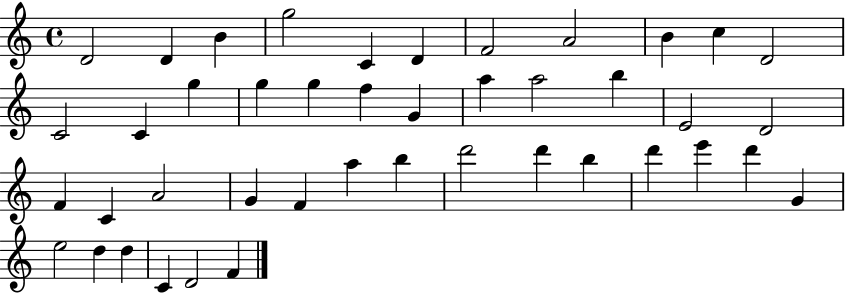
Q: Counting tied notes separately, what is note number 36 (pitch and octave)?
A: D6